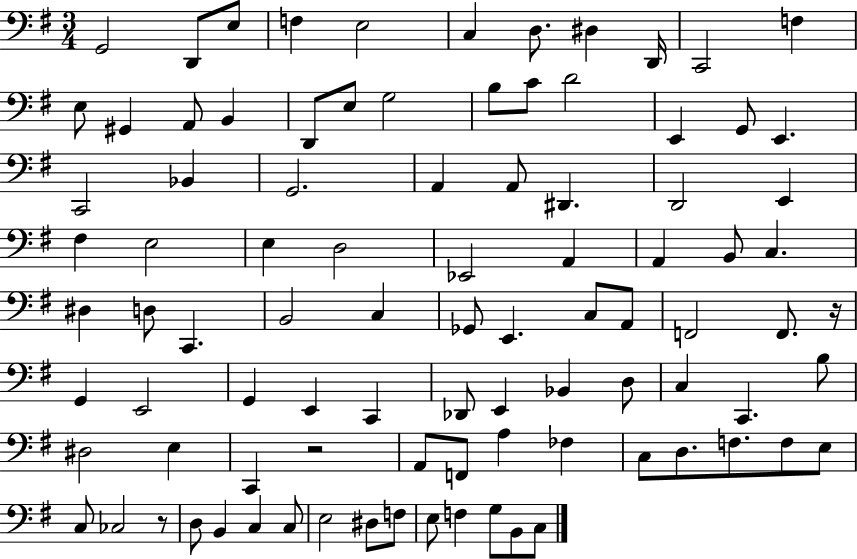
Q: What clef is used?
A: bass